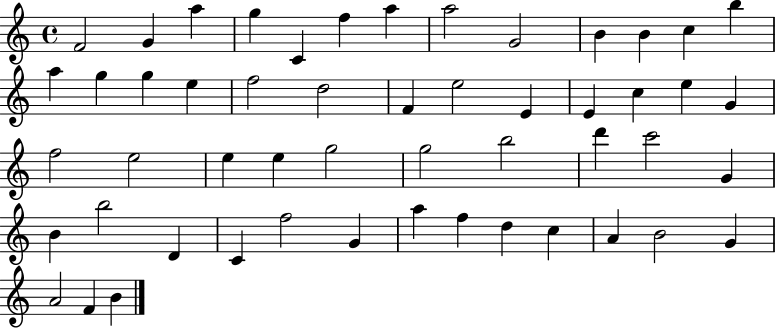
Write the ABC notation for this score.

X:1
T:
M:C
L:1/8
K:C
F4 G2 a2 | g2 C2 f2 a2 | a4 G4 | B2 B2 c2 b2 |
a2 g2 g2 e2 | f4 d4 | F2 e4 E2 | E2 c2 e2 G2 |
f4 e4 | e2 e2 g4 | g4 b4 | d'2 c'4 G2 |
B2 b4 D2 | C2 f4 G2 | a2 f2 d2 c2 | A2 B4 G2 |
A4 F2 B2 |]